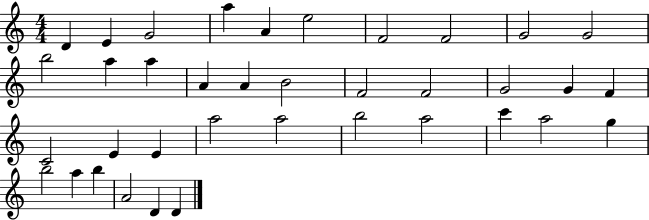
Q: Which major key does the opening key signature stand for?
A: C major